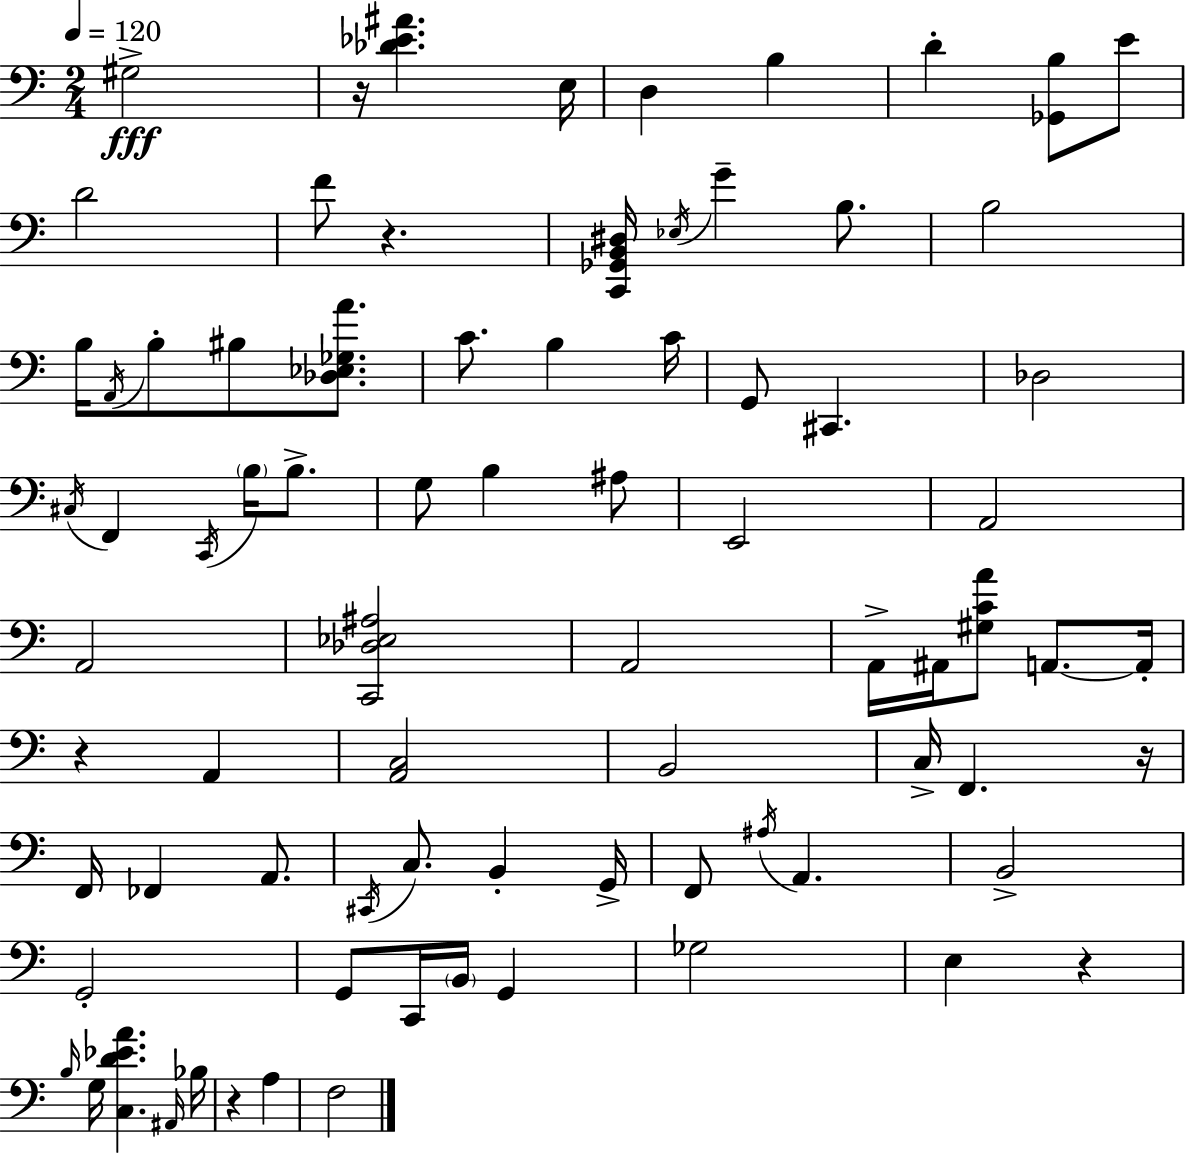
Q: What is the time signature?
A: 2/4